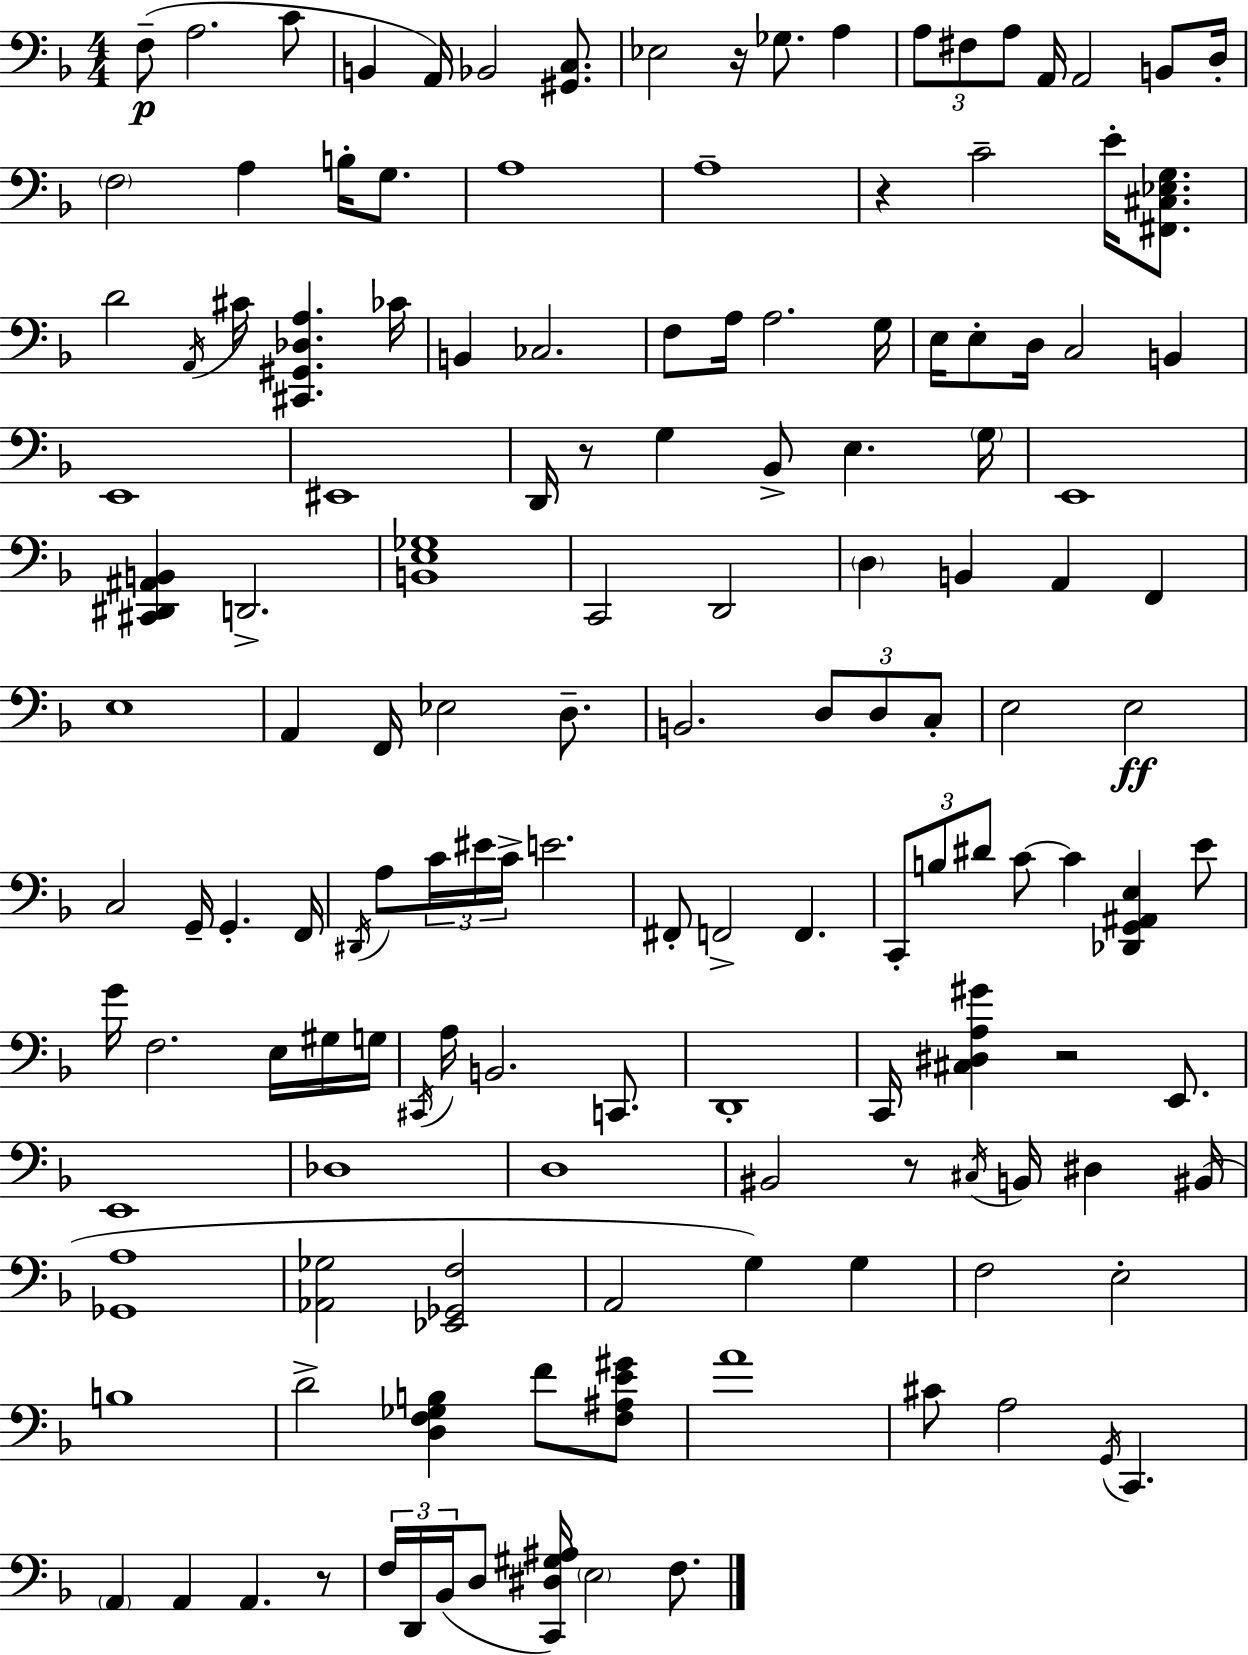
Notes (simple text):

F3/e A3/h. C4/e B2/q A2/s Bb2/h [G#2,C3]/e. Eb3/h R/s Gb3/e. A3/q 3(A3/e F#3/e A3/e) A2/s A2/h B2/e D3/s F3/h A3/q B3/s G3/e. A3/w A3/w R/q C4/h E4/s [F#2,C#3,Eb3,G3]/e. D4/h {A2/s} C#4/s [C#2,G#2,Db3,A3]/q. Cb4/s B2/q Cb3/h. F3/e A3/s A3/h. G3/s E3/s E3/e D3/s C3/h B2/q E2/w E#2/w D2/s R/e G3/q Bb2/e E3/q. G3/s E2/w [C#2,D#2,A#2,B2]/q D2/h. [B2,E3,Gb3]/w C2/h D2/h D3/q B2/q A2/q F2/q E3/w A2/q F2/s Eb3/h D3/e. B2/h. 3(D3/e D3/e C3/e) E3/h E3/h C3/h G2/s G2/q. F2/s {D#2/s} A3/e 3(C4/s E#4/s C4/s) E4/h. F#2/e F2/h F2/q. 3(C2/e B3/e D#4/e) C4/e C4/q [Db2,G2,A#2,E3]/q E4/e G4/s F3/h. E3/s G#3/s G3/s {C#2/s} A3/s B2/h. C2/e. D2/w C2/s [C#3,D#3,A3,G#4]/q R/h E2/e. E2/w Db3/w D3/w B#2/h R/e {C#3/s} B2/s D#3/q B#2/s [Gb2,A3]/w [Ab2,Gb3]/h [Eb2,Gb2,F3]/h A2/h G3/q G3/q F3/h E3/h B3/w D4/h [D3,F3,Gb3,B3]/q F4/e [F3,A#3,E4,G#4]/e A4/w C#4/e A3/h {G2/s} C2/q. A2/q A2/q A2/q. R/e 3(F3/s D2/s Bb2/s) D3/e [C2,D#3,G#3,A#3]/s E3/h F3/e.